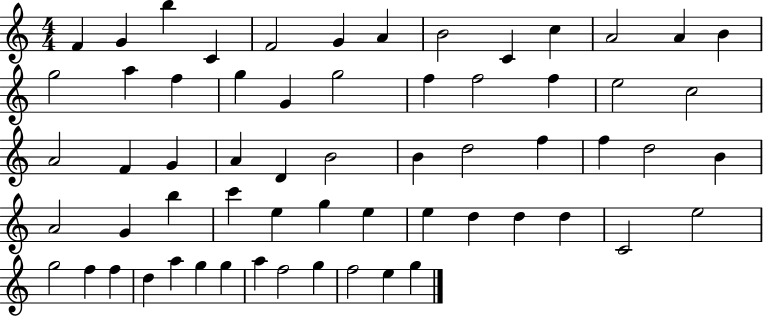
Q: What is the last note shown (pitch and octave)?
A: G5